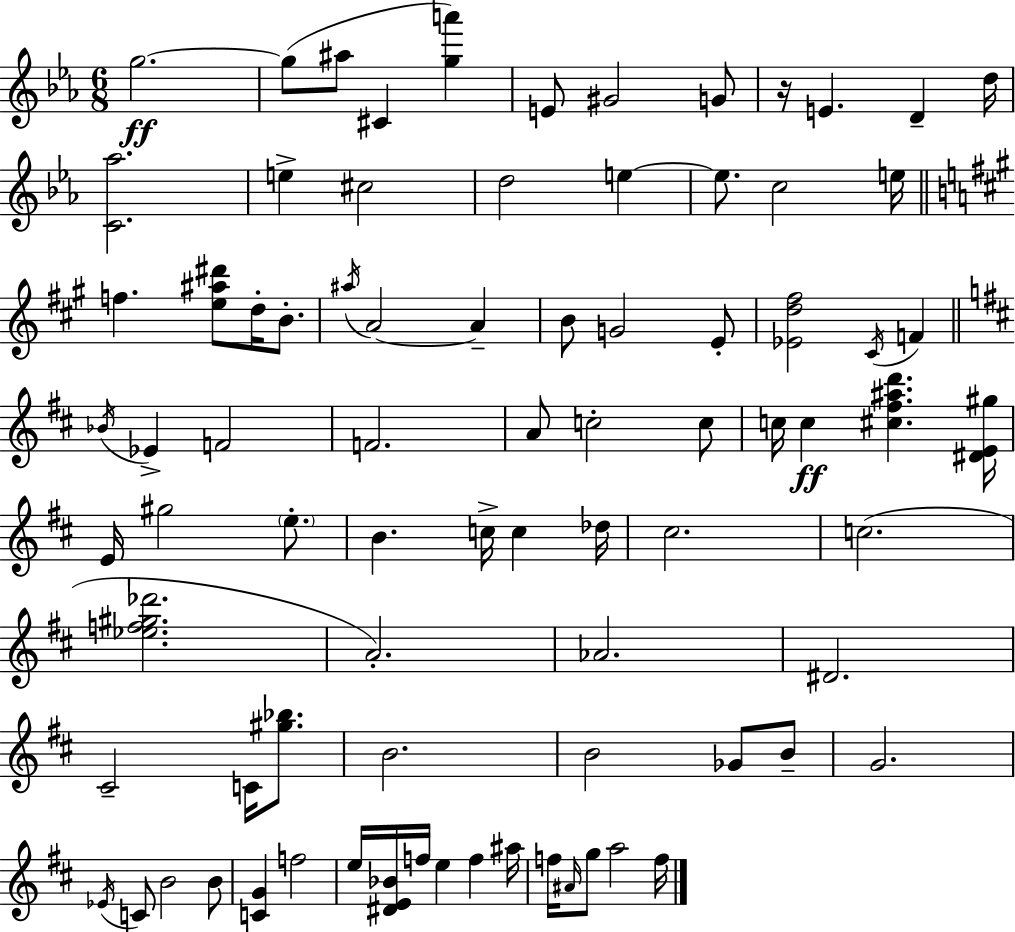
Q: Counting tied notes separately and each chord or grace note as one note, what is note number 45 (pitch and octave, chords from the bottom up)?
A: G#5